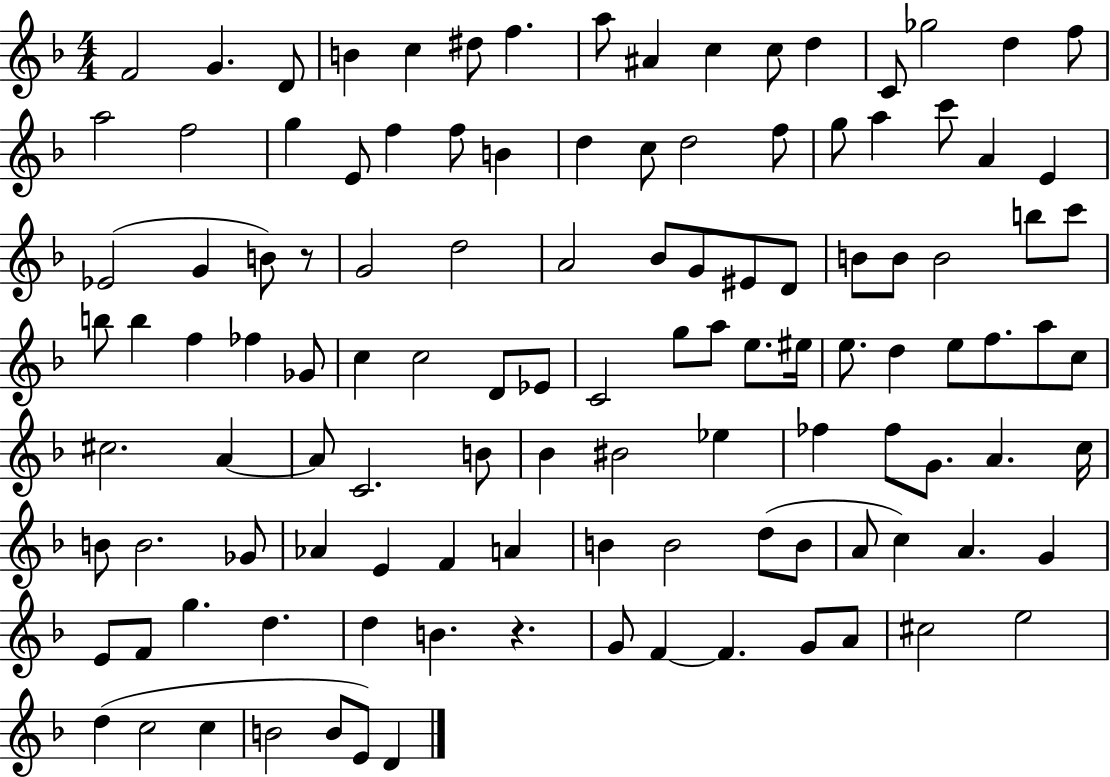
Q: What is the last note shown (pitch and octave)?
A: D4